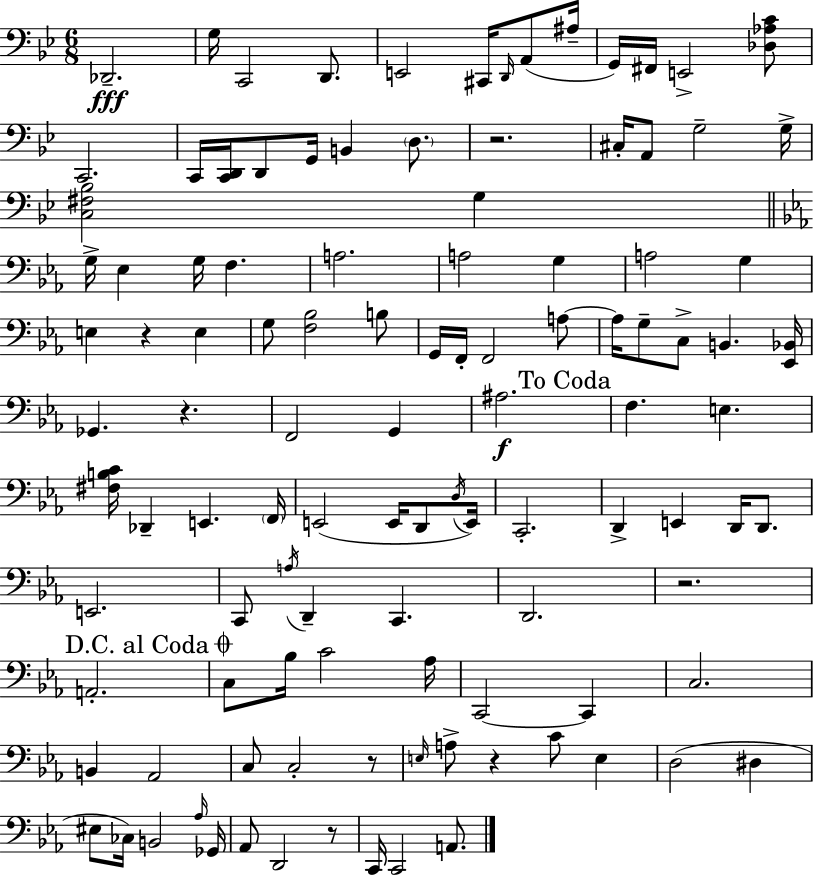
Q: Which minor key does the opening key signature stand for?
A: G minor